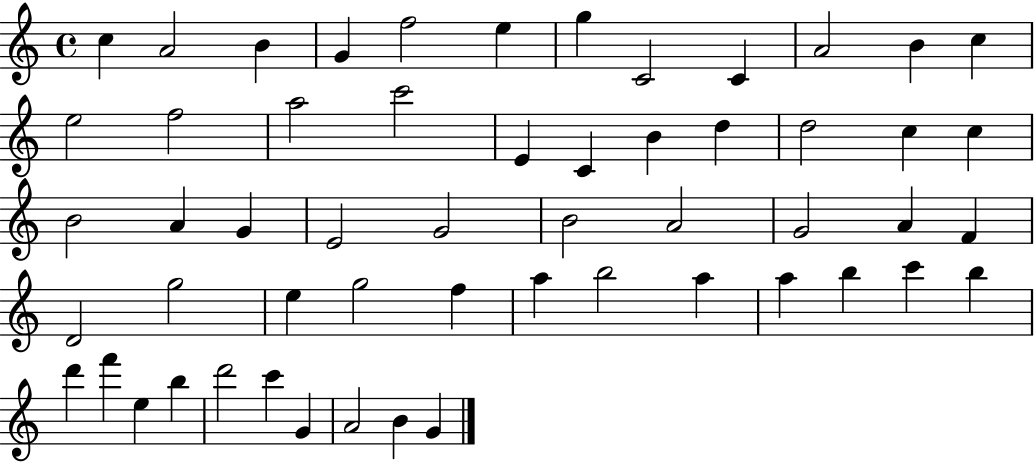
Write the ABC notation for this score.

X:1
T:
M:C
L:1/8
K:C
c2 A4 B2 | G2 f4 e2 | g2 C4 C2 | A4 B2 c2 |
e4 f4 | a4 c'4 | E2 C2 B2 d2 | d4 c2 c2 |
B4 A2 G2 | E4 G4 | B4 A4 | G4 A2 F2 |
D4 g4 | e2 g4 f2 | a2 b4 a2 | a2 b2 c'2 b2 |
d'2 f'2 e2 b2 | d'4 c'2 G2 | A4 B2 G2 |]